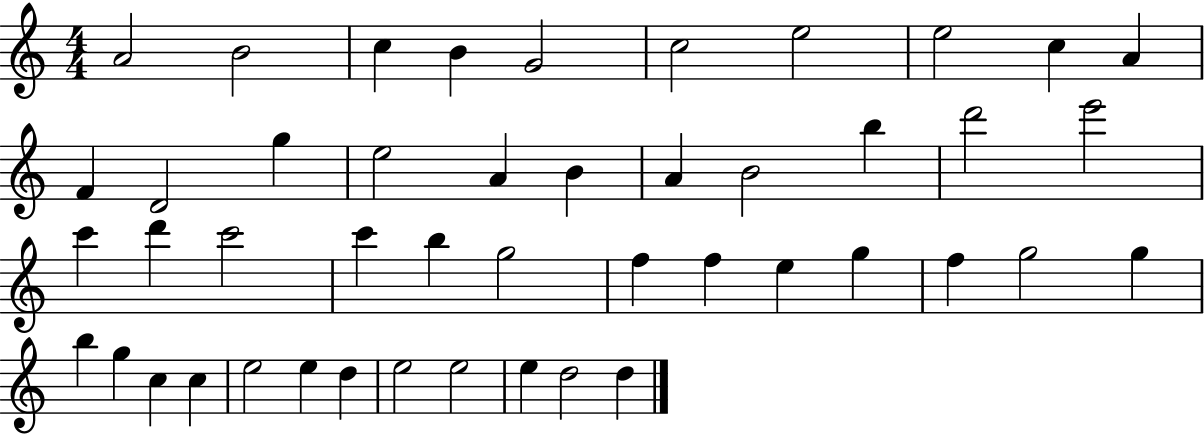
A4/h B4/h C5/q B4/q G4/h C5/h E5/h E5/h C5/q A4/q F4/q D4/h G5/q E5/h A4/q B4/q A4/q B4/h B5/q D6/h E6/h C6/q D6/q C6/h C6/q B5/q G5/h F5/q F5/q E5/q G5/q F5/q G5/h G5/q B5/q G5/q C5/q C5/q E5/h E5/q D5/q E5/h E5/h E5/q D5/h D5/q